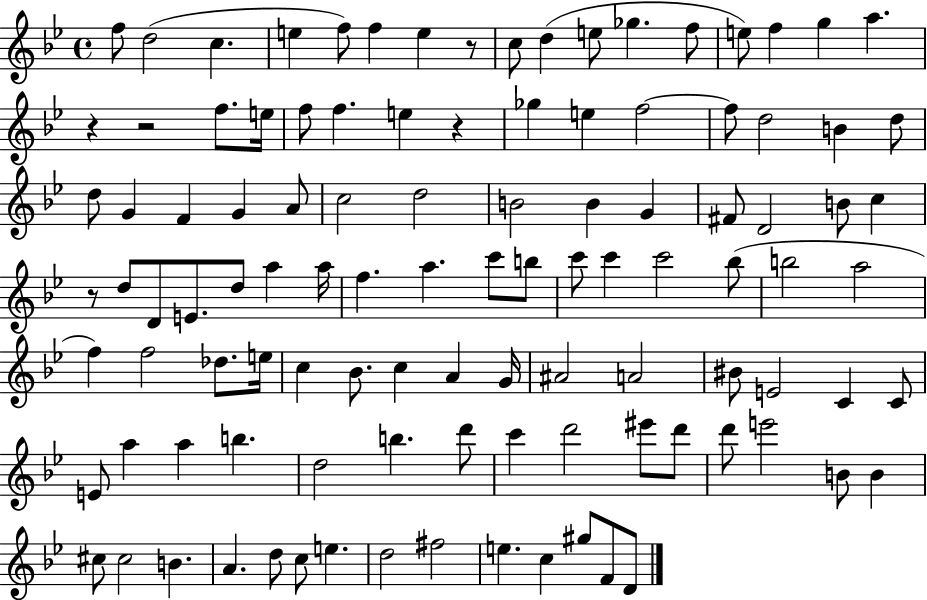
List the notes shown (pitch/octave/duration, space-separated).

F5/e D5/h C5/q. E5/q F5/e F5/q E5/q R/e C5/e D5/q E5/e Gb5/q. F5/e E5/e F5/q G5/q A5/q. R/q R/h F5/e. E5/s F5/e F5/q. E5/q R/q Gb5/q E5/q F5/h F5/e D5/h B4/q D5/e D5/e G4/q F4/q G4/q A4/e C5/h D5/h B4/h B4/q G4/q F#4/e D4/h B4/e C5/q R/e D5/e D4/e E4/e. D5/e A5/q A5/s F5/q. A5/q. C6/e B5/e C6/e C6/q C6/h Bb5/e B5/h A5/h F5/q F5/h Db5/e. E5/s C5/q Bb4/e. C5/q A4/q G4/s A#4/h A4/h B#4/e E4/h C4/q C4/e E4/e A5/q A5/q B5/q. D5/h B5/q. D6/e C6/q D6/h E#6/e D6/e D6/e E6/h B4/e B4/q C#5/e C#5/h B4/q. A4/q. D5/e C5/e E5/q. D5/h F#5/h E5/q. C5/q G#5/e F4/e D4/e